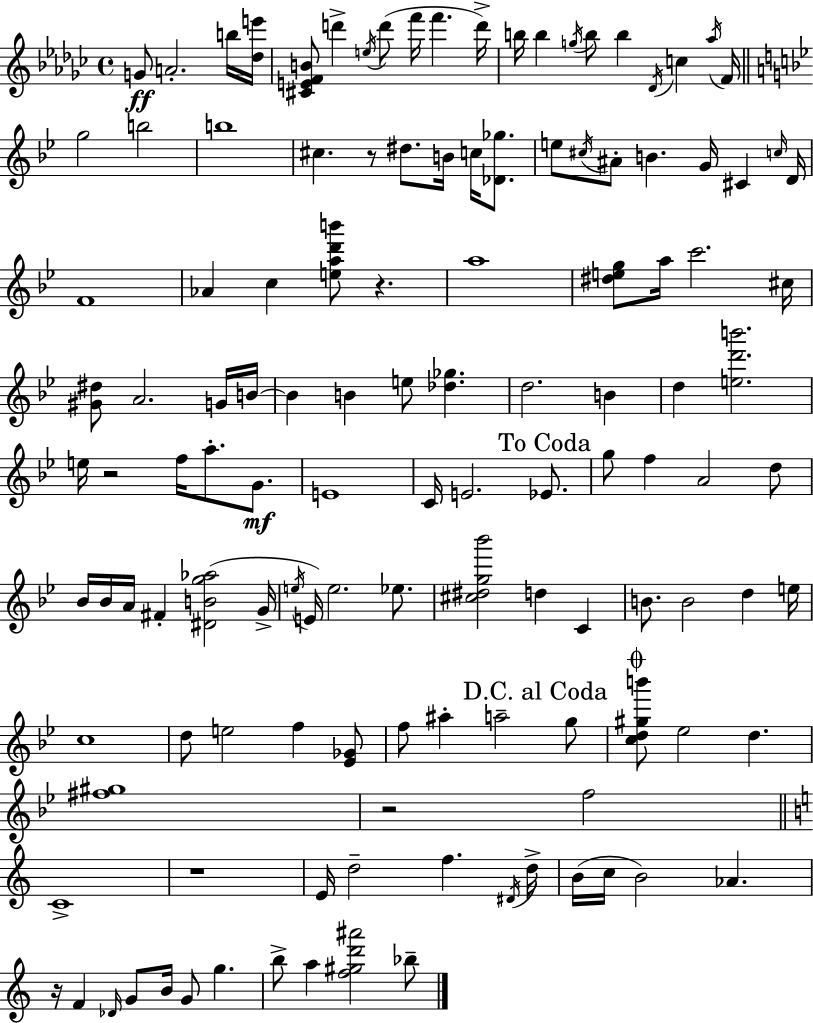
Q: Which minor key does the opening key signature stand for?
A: Eb minor